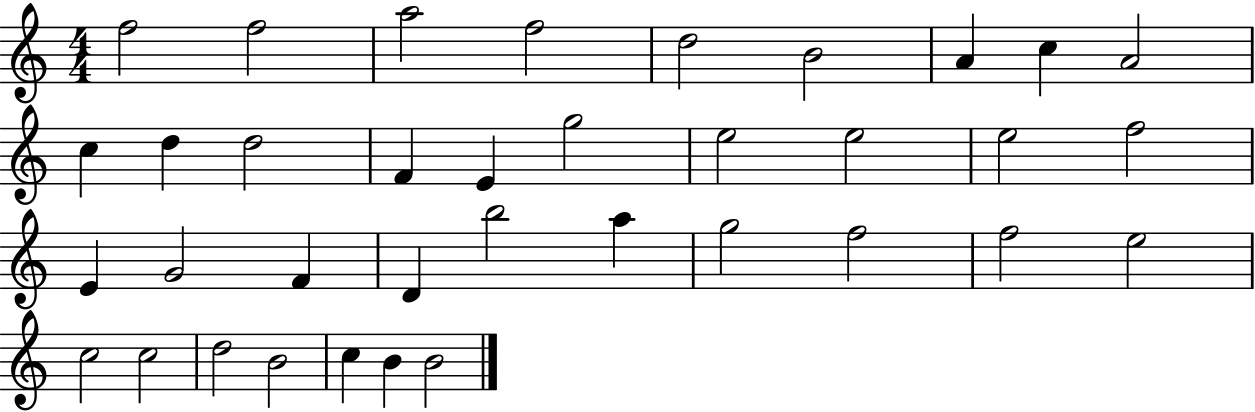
X:1
T:
M:4/4
L:1/8
K:C
f4 f4 | a4 f4 | d4 B4 | A2 c2 A4 |
c2 d2 d4 | F2 E2 g4 | e4 e4 | e4 f4 |
E2 G4 F2 | D2 b4 a2 | g4 f4 | f4 e4 |
c4 c4 | d4 B4 | c2 B2 B4 |]